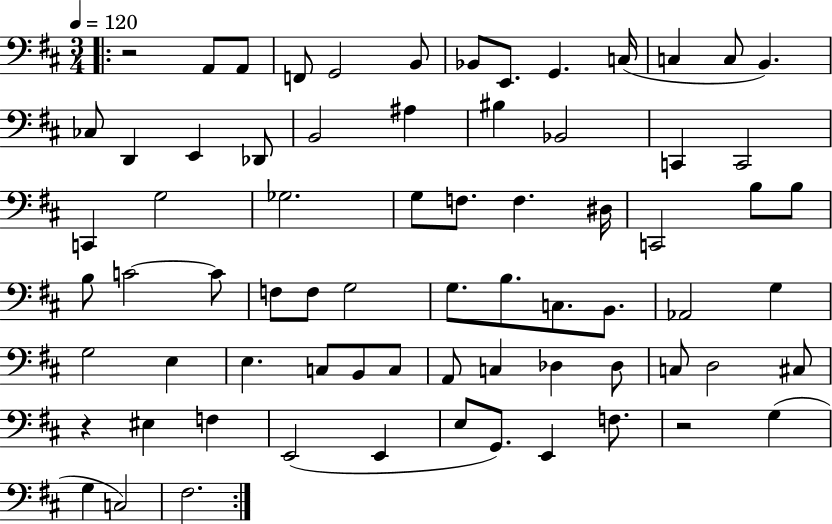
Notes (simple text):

R/h A2/e A2/e F2/e G2/h B2/e Bb2/e E2/e. G2/q. C3/s C3/q C3/e B2/q. Cb3/e D2/q E2/q Db2/e B2/h A#3/q B#3/q Bb2/h C2/q C2/h C2/q G3/h Gb3/h. G3/e F3/e. F3/q. D#3/s C2/h B3/e B3/e B3/e C4/h C4/e F3/e F3/e G3/h G3/e. B3/e. C3/e. B2/e. Ab2/h G3/q G3/h E3/q E3/q. C3/e B2/e C3/e A2/e C3/q Db3/q Db3/e C3/e D3/h C#3/e R/q E#3/q F3/q E2/h E2/q E3/e G2/e. E2/q F3/e. R/h G3/q G3/q C3/h F#3/h.